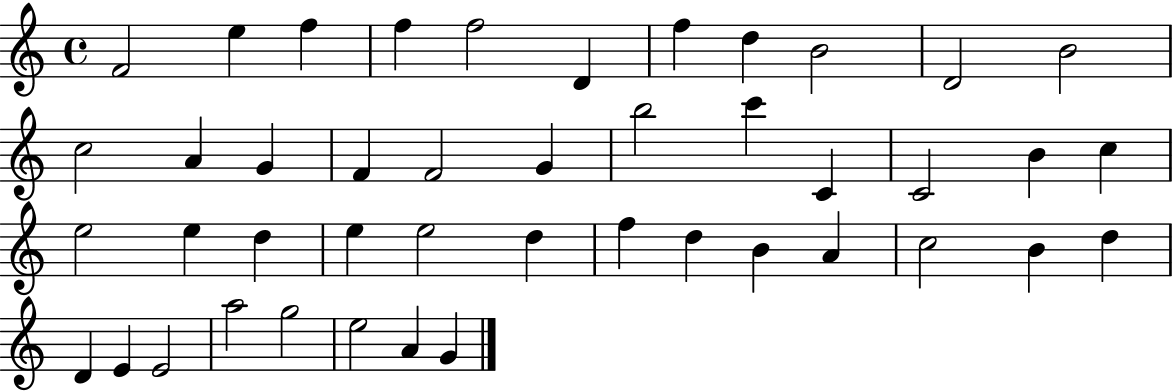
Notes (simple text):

F4/h E5/q F5/q F5/q F5/h D4/q F5/q D5/q B4/h D4/h B4/h C5/h A4/q G4/q F4/q F4/h G4/q B5/h C6/q C4/q C4/h B4/q C5/q E5/h E5/q D5/q E5/q E5/h D5/q F5/q D5/q B4/q A4/q C5/h B4/q D5/q D4/q E4/q E4/h A5/h G5/h E5/h A4/q G4/q